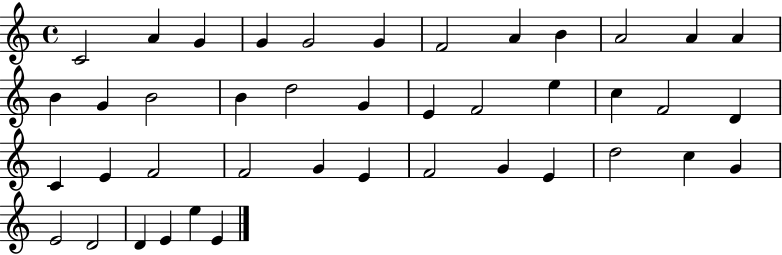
X:1
T:
M:C
L:1/8
K:C
C4 A2 G2 | G2 G4 G2 | F4 A2 B2 | A4 A2 A2 |
B2 G2 B4 | B2 d4 G2 | E2 F4 e2 | c2 F4 D2 |
C2 E2 F4 | F4 G2 E2 | F4 G2 E2 | d4 c2 G2 |
E4 D4 | D2 E2 e2 E2 |]